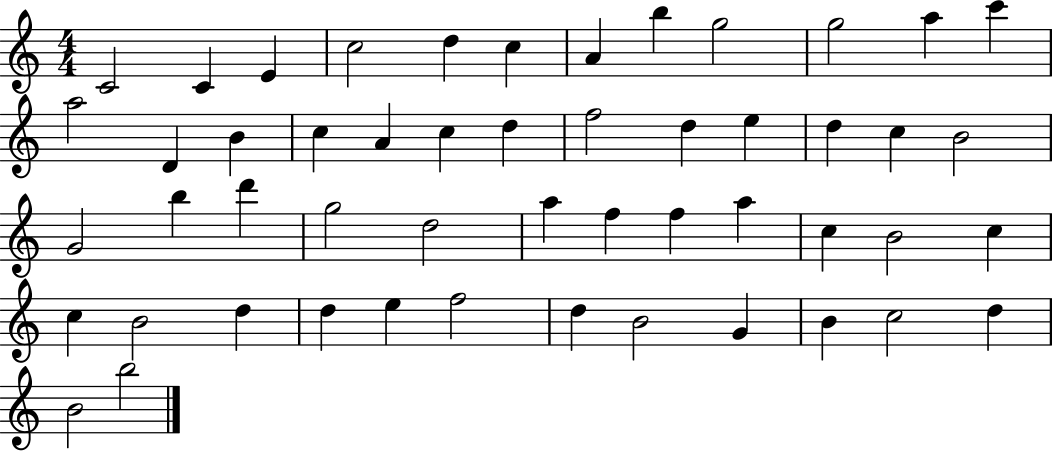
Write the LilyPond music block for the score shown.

{
  \clef treble
  \numericTimeSignature
  \time 4/4
  \key c \major
  c'2 c'4 e'4 | c''2 d''4 c''4 | a'4 b''4 g''2 | g''2 a''4 c'''4 | \break a''2 d'4 b'4 | c''4 a'4 c''4 d''4 | f''2 d''4 e''4 | d''4 c''4 b'2 | \break g'2 b''4 d'''4 | g''2 d''2 | a''4 f''4 f''4 a''4 | c''4 b'2 c''4 | \break c''4 b'2 d''4 | d''4 e''4 f''2 | d''4 b'2 g'4 | b'4 c''2 d''4 | \break b'2 b''2 | \bar "|."
}